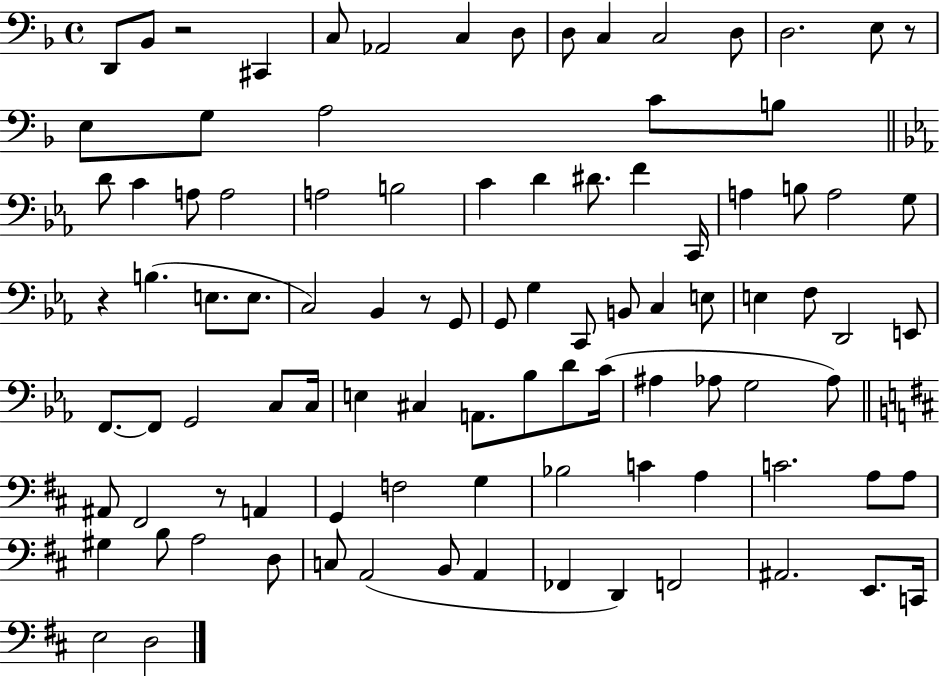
X:1
T:
M:C
L:1/8
K:F clef=bass
D,, B,, z4 ^C,,2 | C, _A,,4 C,2 D, | D, C,2 C,4 D, | D,6 E, z |
E, G, A,4 C =B, ||
K:Eb clef=bass
D C2 =A, =A,4 | =A,4 =B,4 | C2 D2 ^D3/2 F2 C,,/2 | =A,2 =B, =A,4 G, |
z2 (=B,3 =E,3/2 =E,3/2 | C,4) B,,2 z G,, | G,, G,2 C,, =B,, C,2 =E, | =E,2 F, D,,4 =E,, |
F,,3/2- F,, G,,4 C, C,/2 | =E,2 ^C,2 =A,,3/2 B, D (=C/2 | ^A,2 _A, G,4 _A,) ||
K:Bm clef=bass
^A,, F,,4 z =A,,2 | G,,2 =F,4 G,2 | _B,4 =C2 A,2 | =C6 A, A, |
^G,2 B, A,4 D, | =C, (A,,4 B,, A,,2 | _F,,2 D,,2) =F,,4 | ^A,,6 E,,3/2 =C,,/2 |
E,4 D,4 |]